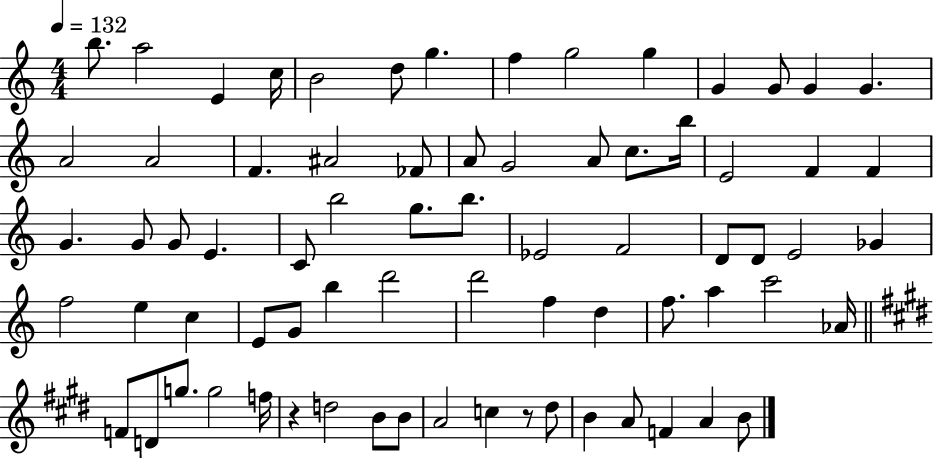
{
  \clef treble
  \numericTimeSignature
  \time 4/4
  \key c \major
  \tempo 4 = 132
  b''8. a''2 e'4 c''16 | b'2 d''8 g''4. | f''4 g''2 g''4 | g'4 g'8 g'4 g'4. | \break a'2 a'2 | f'4. ais'2 fes'8 | a'8 g'2 a'8 c''8. b''16 | e'2 f'4 f'4 | \break g'4. g'8 g'8 e'4. | c'8 b''2 g''8. b''8. | ees'2 f'2 | d'8 d'8 e'2 ges'4 | \break f''2 e''4 c''4 | e'8 g'8 b''4 d'''2 | d'''2 f''4 d''4 | f''8. a''4 c'''2 aes'16 | \break \bar "||" \break \key e \major f'8 d'8 g''8. g''2 f''16 | r4 d''2 b'8 b'8 | a'2 c''4 r8 dis''8 | b'4 a'8 f'4 a'4 b'8 | \break \bar "|."
}